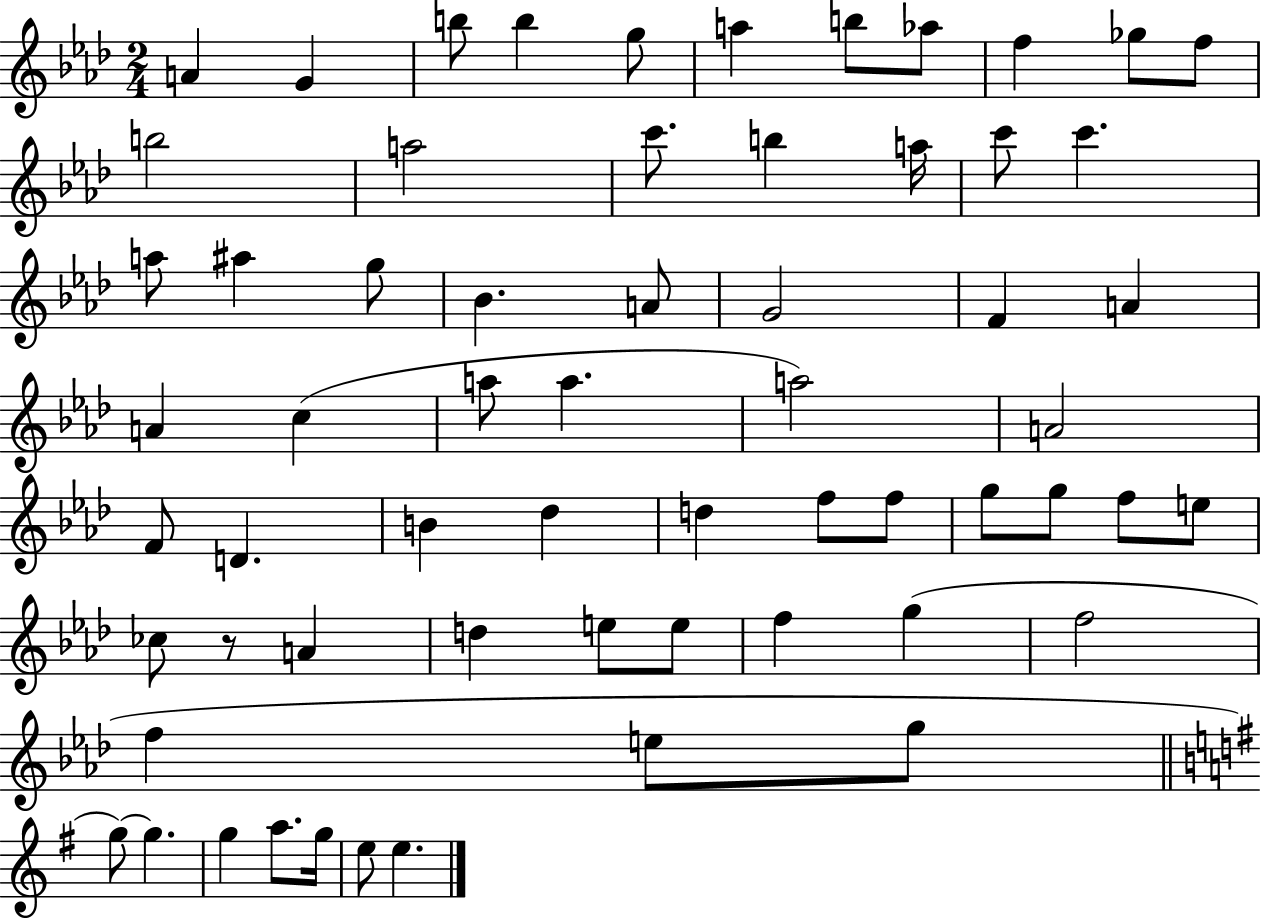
{
  \clef treble
  \numericTimeSignature
  \time 2/4
  \key aes \major
  a'4 g'4 | b''8 b''4 g''8 | a''4 b''8 aes''8 | f''4 ges''8 f''8 | \break b''2 | a''2 | c'''8. b''4 a''16 | c'''8 c'''4. | \break a''8 ais''4 g''8 | bes'4. a'8 | g'2 | f'4 a'4 | \break a'4 c''4( | a''8 a''4. | a''2) | a'2 | \break f'8 d'4. | b'4 des''4 | d''4 f''8 f''8 | g''8 g''8 f''8 e''8 | \break ces''8 r8 a'4 | d''4 e''8 e''8 | f''4 g''4( | f''2 | \break f''4 e''8 g''8 | \bar "||" \break \key e \minor g''8~) g''4. | g''4 a''8. g''16 | e''8 e''4. | \bar "|."
}